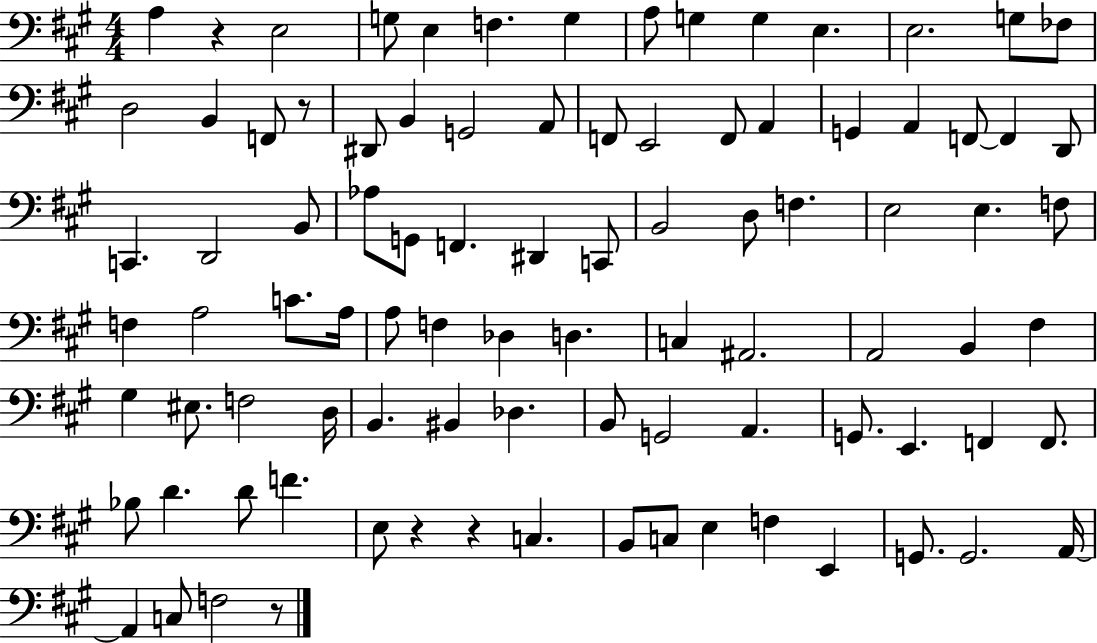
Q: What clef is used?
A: bass